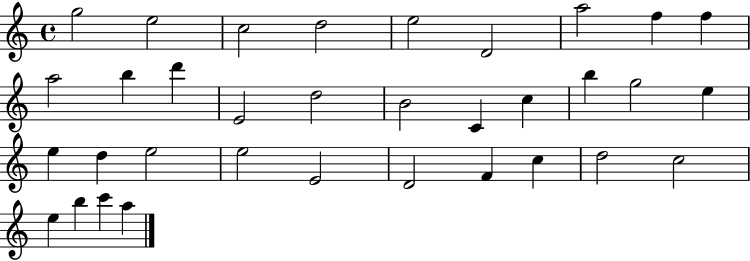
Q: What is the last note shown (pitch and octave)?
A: A5